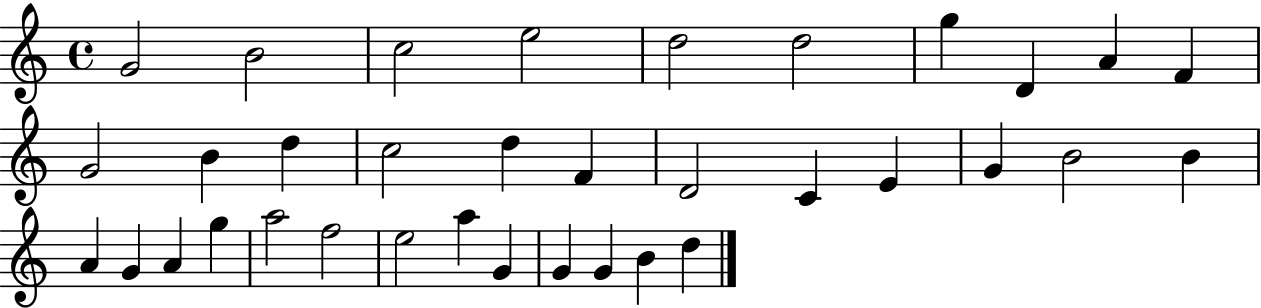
X:1
T:
M:C
L:1/8
K:C
G4 B4 | c4 e4 | d4 d4 | g2 D2 A2 F2 |
G4 B2 d2 | c4 d2 F2 | D4 C2 E2 | G2 B4 B2 |
A2 G2 A2 g2 | a4 f4 | e4 a2 G2 | G2 G2 B2 d2 |]